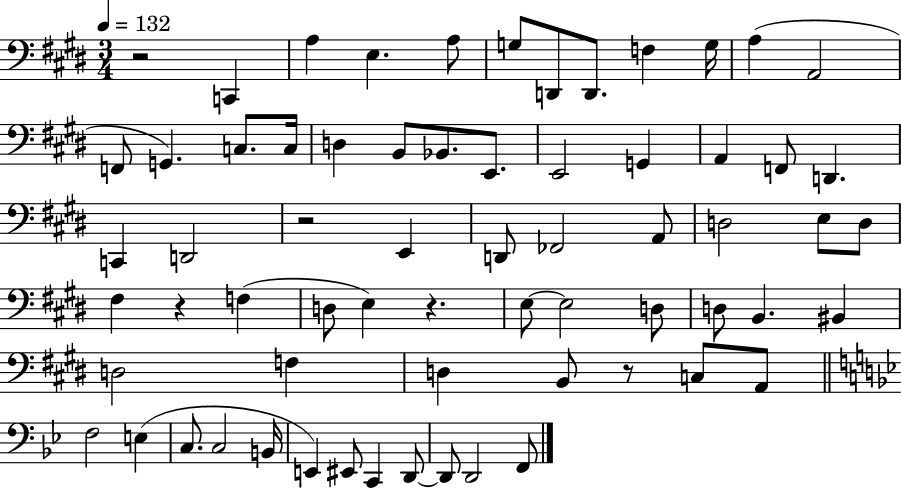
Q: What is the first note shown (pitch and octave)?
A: C2